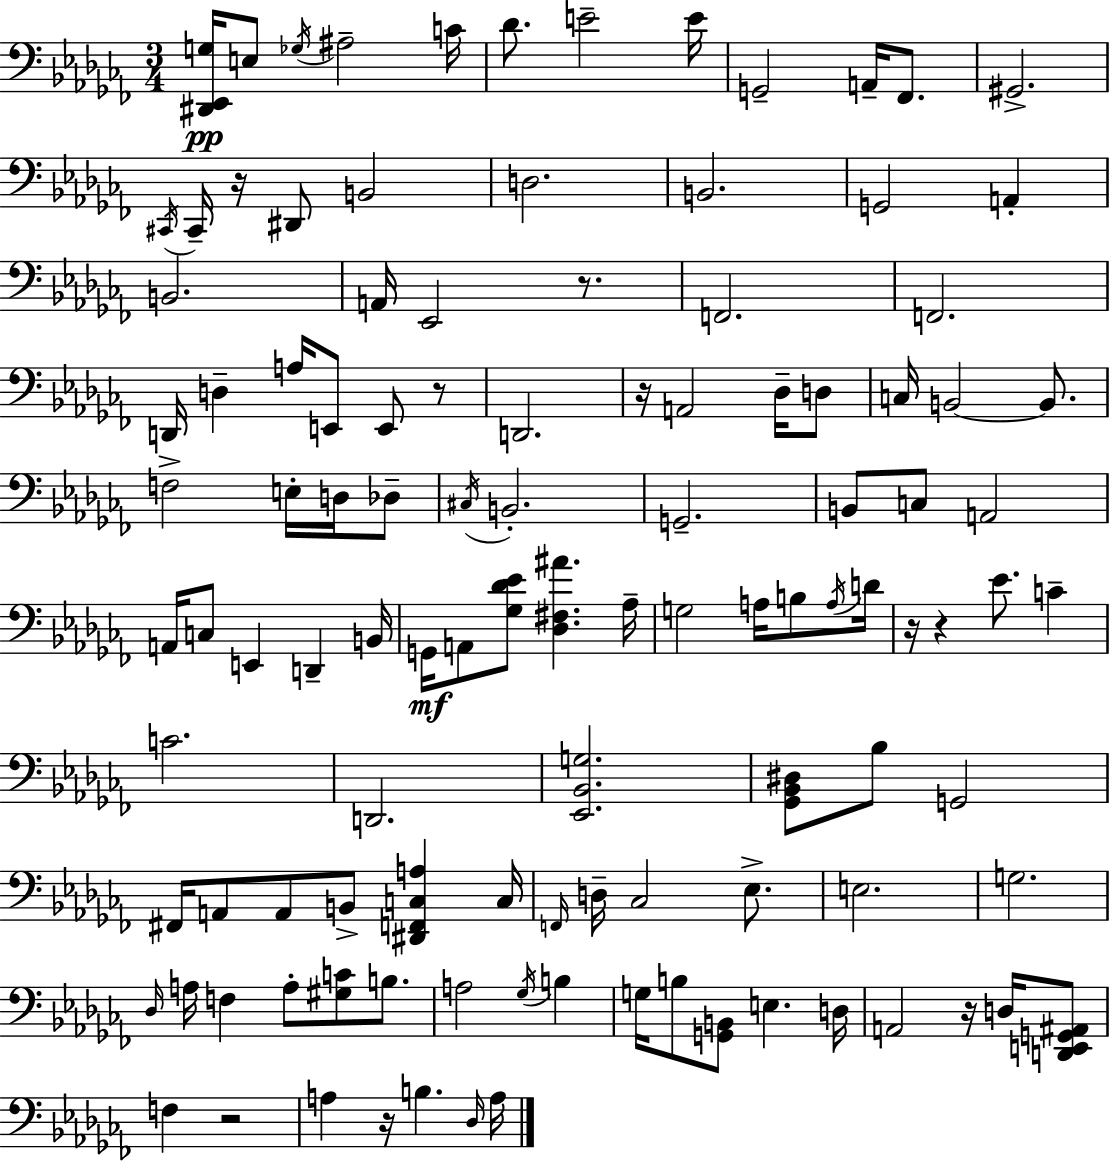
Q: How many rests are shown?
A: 9